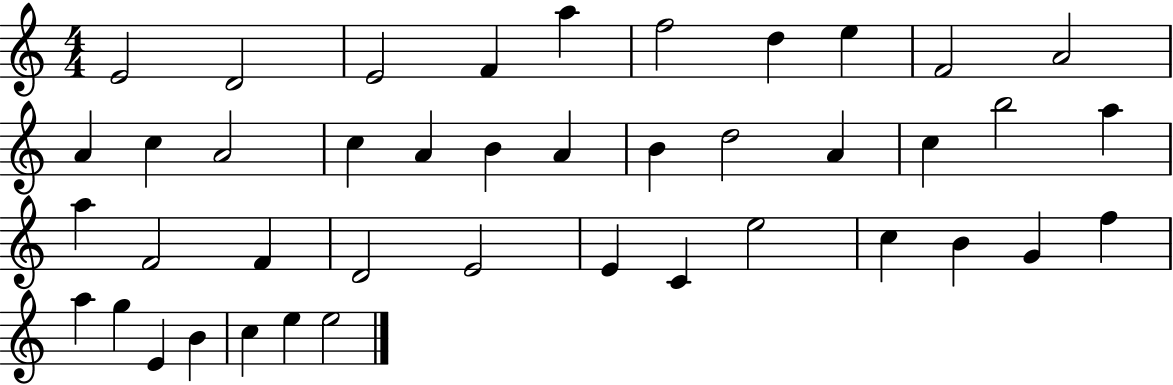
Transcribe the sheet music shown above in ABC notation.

X:1
T:
M:4/4
L:1/8
K:C
E4 D4 | E4 F2 a2 | f4 d2 e2 | F4 A4 |
A2 c2 A4 | c2 A2 B2 A2 | B2 d4 A2 | c2 b4 a2 |
a2 F4 F2 | D4 E4 | E2 C2 e4 | c2 B2 G2 f2 |
a2 g2 E2 B2 | c2 e2 e4 |]